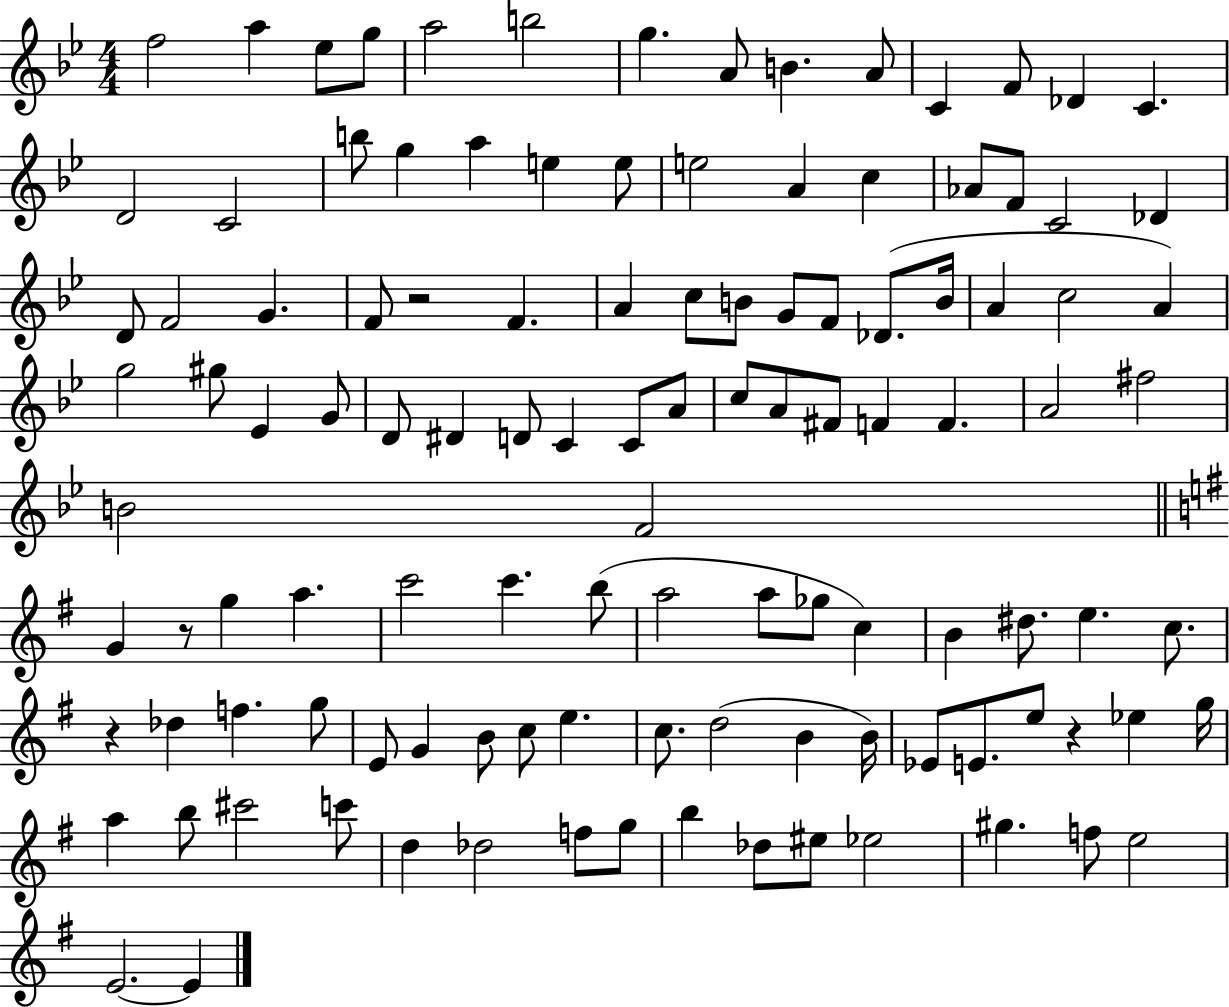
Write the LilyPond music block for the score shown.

{
  \clef treble
  \numericTimeSignature
  \time 4/4
  \key bes \major
  f''2 a''4 ees''8 g''8 | a''2 b''2 | g''4. a'8 b'4. a'8 | c'4 f'8 des'4 c'4. | \break d'2 c'2 | b''8 g''4 a''4 e''4 e''8 | e''2 a'4 c''4 | aes'8 f'8 c'2 des'4 | \break d'8 f'2 g'4. | f'8 r2 f'4. | a'4 c''8 b'8 g'8 f'8 des'8.( b'16 | a'4 c''2 a'4) | \break g''2 gis''8 ees'4 g'8 | d'8 dis'4 d'8 c'4 c'8 a'8 | c''8 a'8 fis'8 f'4 f'4. | a'2 fis''2 | \break b'2 f'2 | \bar "||" \break \key g \major g'4 r8 g''4 a''4. | c'''2 c'''4. b''8( | a''2 a''8 ges''8 c''4) | b'4 dis''8. e''4. c''8. | \break r4 des''4 f''4. g''8 | e'8 g'4 b'8 c''8 e''4. | c''8. d''2( b'4 b'16) | ees'8 e'8. e''8 r4 ees''4 g''16 | \break a''4 b''8 cis'''2 c'''8 | d''4 des''2 f''8 g''8 | b''4 des''8 eis''8 ees''2 | gis''4. f''8 e''2 | \break e'2.~ e'4 | \bar "|."
}